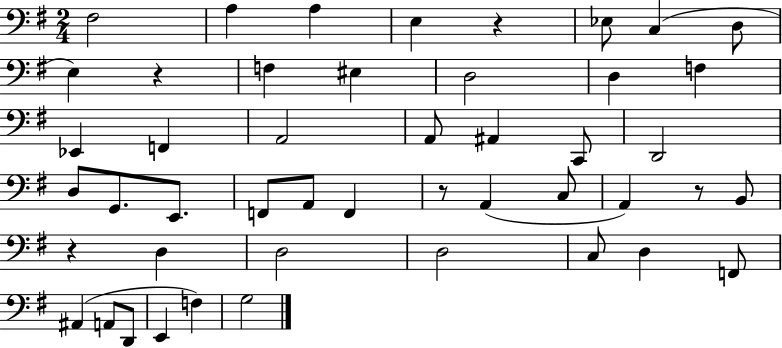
X:1
T:
M:2/4
L:1/8
K:G clef=bass
F,4 | A,2 A,2 | E,2 z2 | _E, (C,2 D, |
E,2) z2 | =F,2 ^E,2 | D,4 | D,2 =F,2 |
_E,,2 =F,,2 | A,,4 | A,, ^A,,2 C,, | D,,4 |
D, G,,3/2 E,,3/2 | =F,, A,, =F,,2 | z (A,,2 C, | A,,2) z B,, |
z2 D,2 | D,4 | D,4 | C, D,2 =F,, |
(^A,,2 =A,, D,, | E,,2 =F,2) | G,4 |]